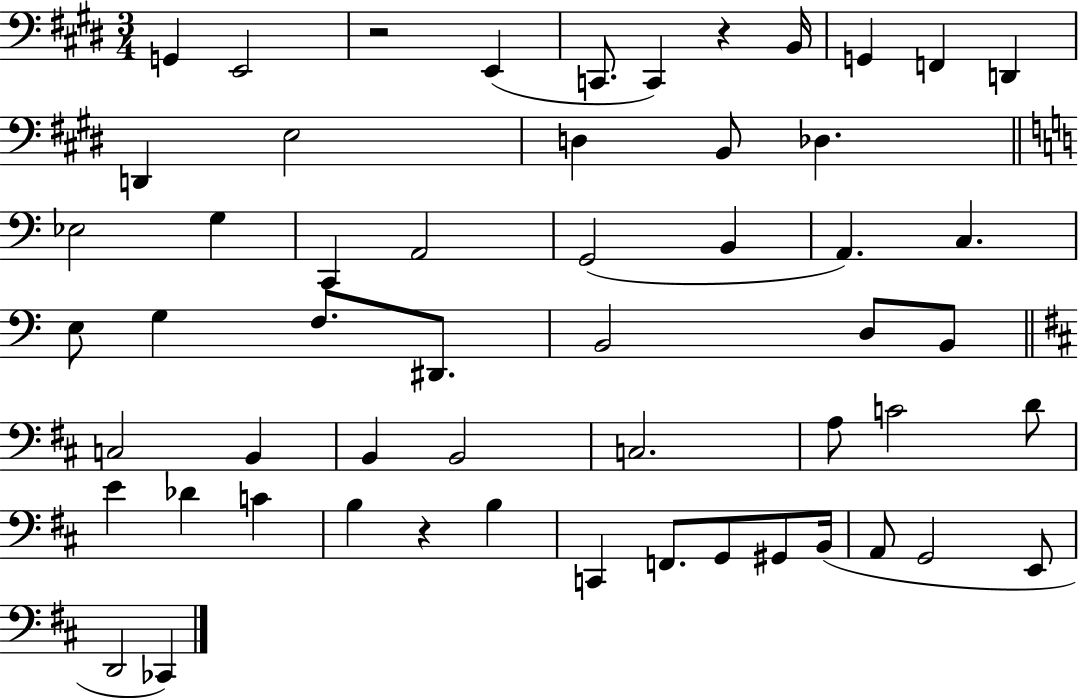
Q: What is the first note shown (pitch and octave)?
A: G2